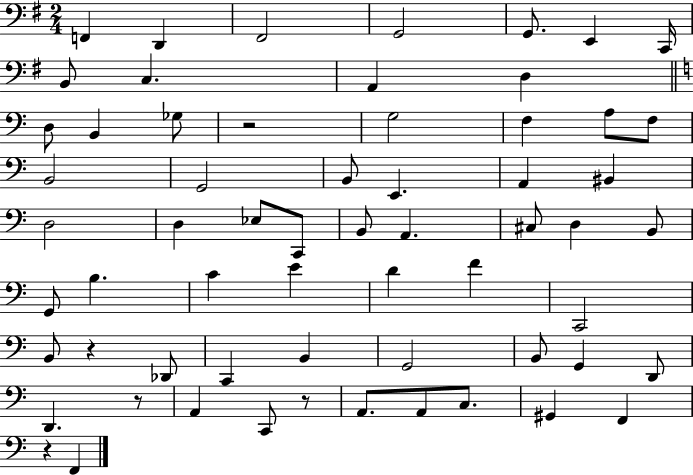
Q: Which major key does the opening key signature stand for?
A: G major